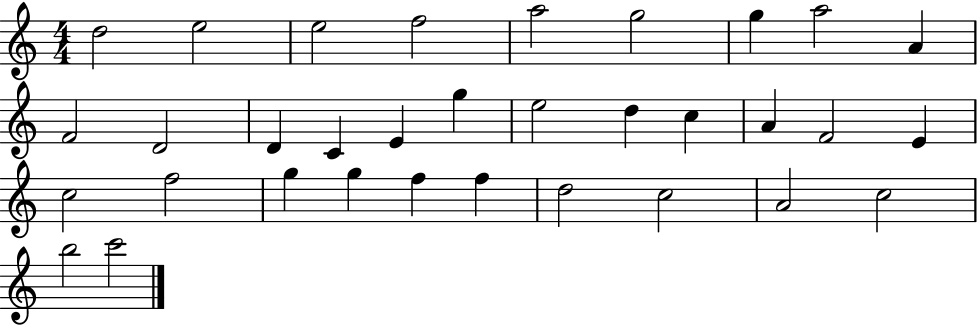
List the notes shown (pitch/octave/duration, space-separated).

D5/h E5/h E5/h F5/h A5/h G5/h G5/q A5/h A4/q F4/h D4/h D4/q C4/q E4/q G5/q E5/h D5/q C5/q A4/q F4/h E4/q C5/h F5/h G5/q G5/q F5/q F5/q D5/h C5/h A4/h C5/h B5/h C6/h